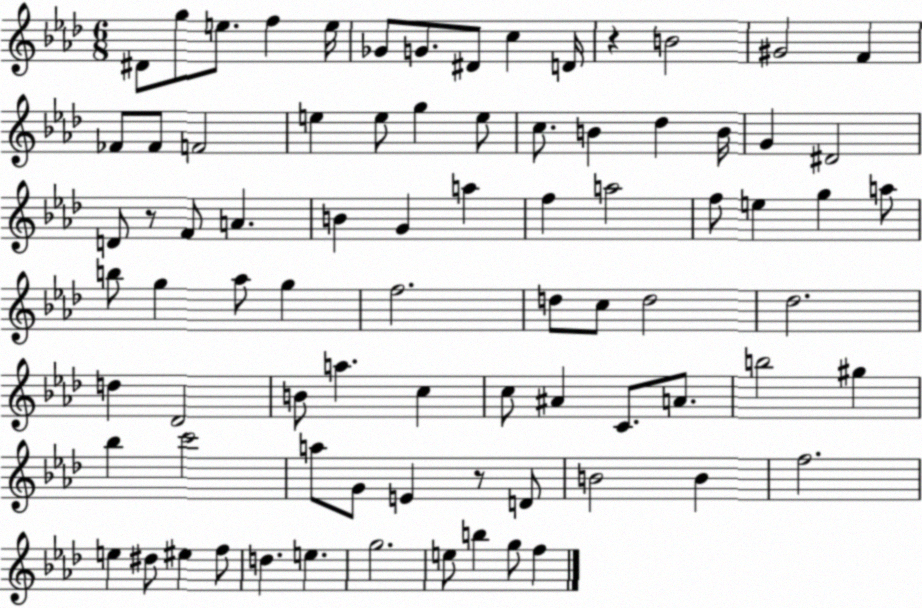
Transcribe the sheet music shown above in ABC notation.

X:1
T:
M:6/8
L:1/8
K:Ab
^D g =e3/2 f2 =e/2 | _G =G3/2 ^D c2 =D/2 | z2 =B4 | ^G4 F2 |
_F _F =F4 | =e2 =e g2 =e | c3/2 =B2 d2 =B/2 | G2 ^D4 |
=D z F =A3 | =B2 G2 =a2 | f2 =a4 | f =e2 g2 =a |
=b g2 a g2 | f6 | =d c =d4 | d6 |
=d2 _D4 | =B =a3 c2 | c ^A2 C3/2 =A3/2 | =b4 ^g2 |
b2 c'4 | =a G =E2 z =D | =B4 =B2 | f6 |
=e2 ^d ^e2 f | =d3 =e3 | g6 | =e =b2 g f2 |]